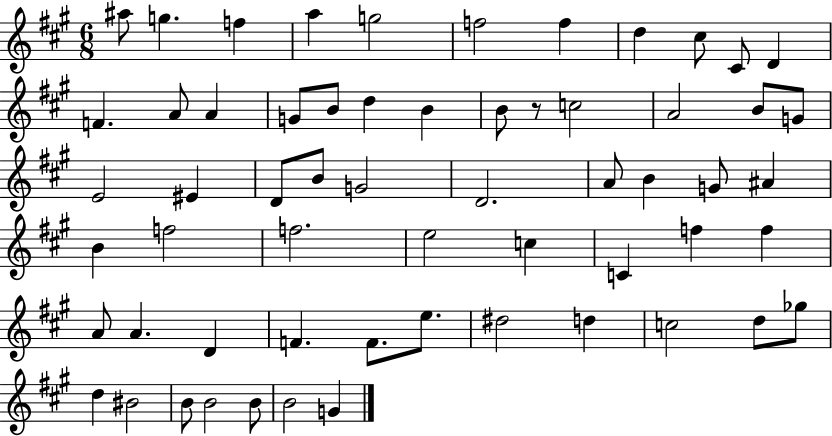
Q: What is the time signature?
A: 6/8